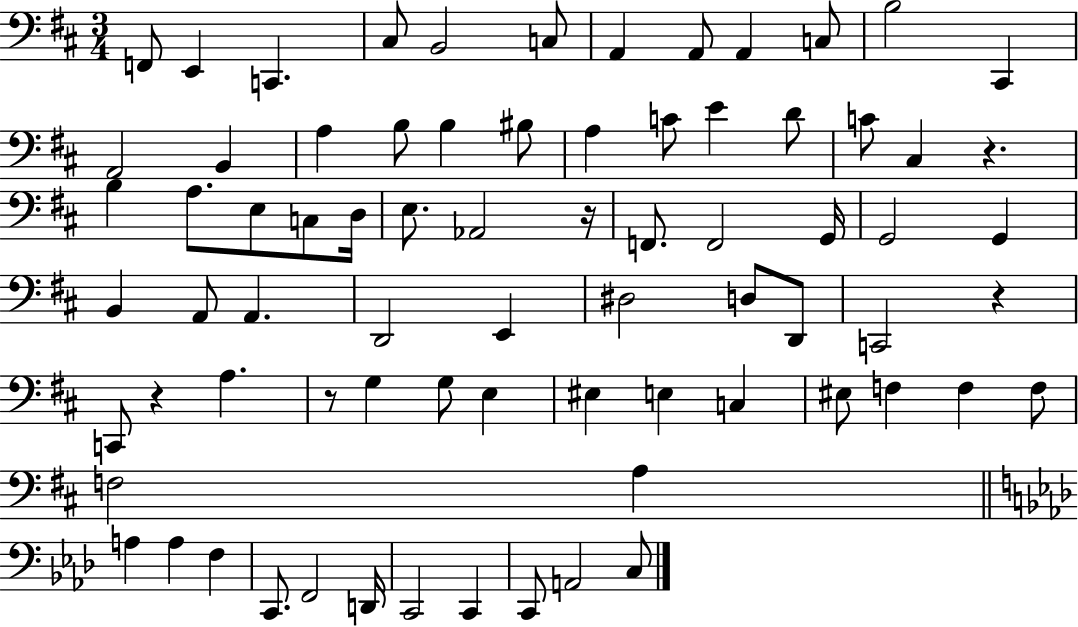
F2/e E2/q C2/q. C#3/e B2/h C3/e A2/q A2/e A2/q C3/e B3/h C#2/q A2/h B2/q A3/q B3/e B3/q B#3/e A3/q C4/e E4/q D4/e C4/e C#3/q R/q. B3/q A3/e. E3/e C3/e D3/s E3/e. Ab2/h R/s F2/e. F2/h G2/s G2/h G2/q B2/q A2/e A2/q. D2/h E2/q D#3/h D3/e D2/e C2/h R/q C2/e R/q A3/q. R/e G3/q G3/e E3/q E#3/q E3/q C3/q E#3/e F3/q F3/q F3/e F3/h A3/q A3/q A3/q F3/q C2/e. F2/h D2/s C2/h C2/q C2/e A2/h C3/e